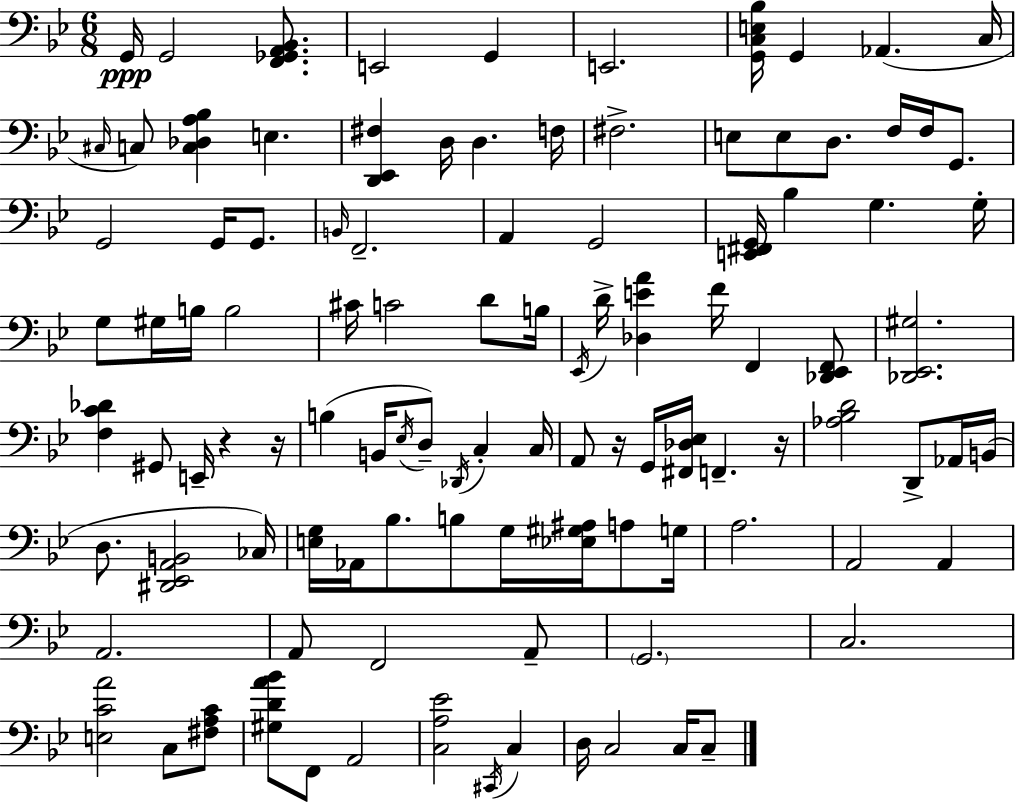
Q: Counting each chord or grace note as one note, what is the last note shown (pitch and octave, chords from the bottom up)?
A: C3